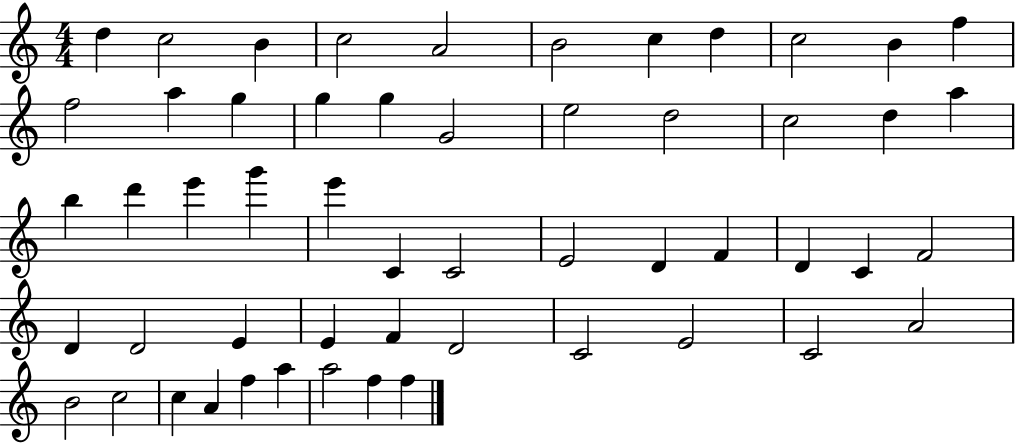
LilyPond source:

{
  \clef treble
  \numericTimeSignature
  \time 4/4
  \key c \major
  d''4 c''2 b'4 | c''2 a'2 | b'2 c''4 d''4 | c''2 b'4 f''4 | \break f''2 a''4 g''4 | g''4 g''4 g'2 | e''2 d''2 | c''2 d''4 a''4 | \break b''4 d'''4 e'''4 g'''4 | e'''4 c'4 c'2 | e'2 d'4 f'4 | d'4 c'4 f'2 | \break d'4 d'2 e'4 | e'4 f'4 d'2 | c'2 e'2 | c'2 a'2 | \break b'2 c''2 | c''4 a'4 f''4 a''4 | a''2 f''4 f''4 | \bar "|."
}